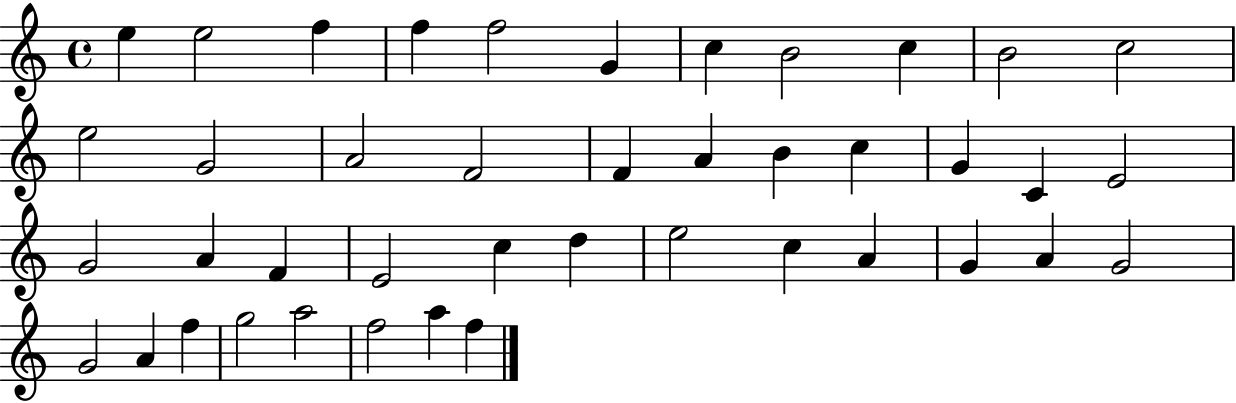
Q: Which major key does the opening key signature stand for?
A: C major